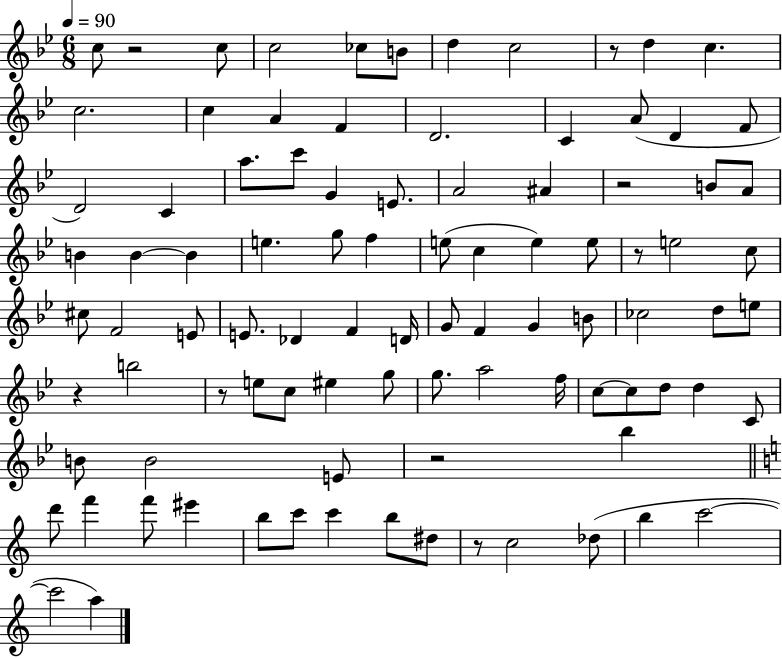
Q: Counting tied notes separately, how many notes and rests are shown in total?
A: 94